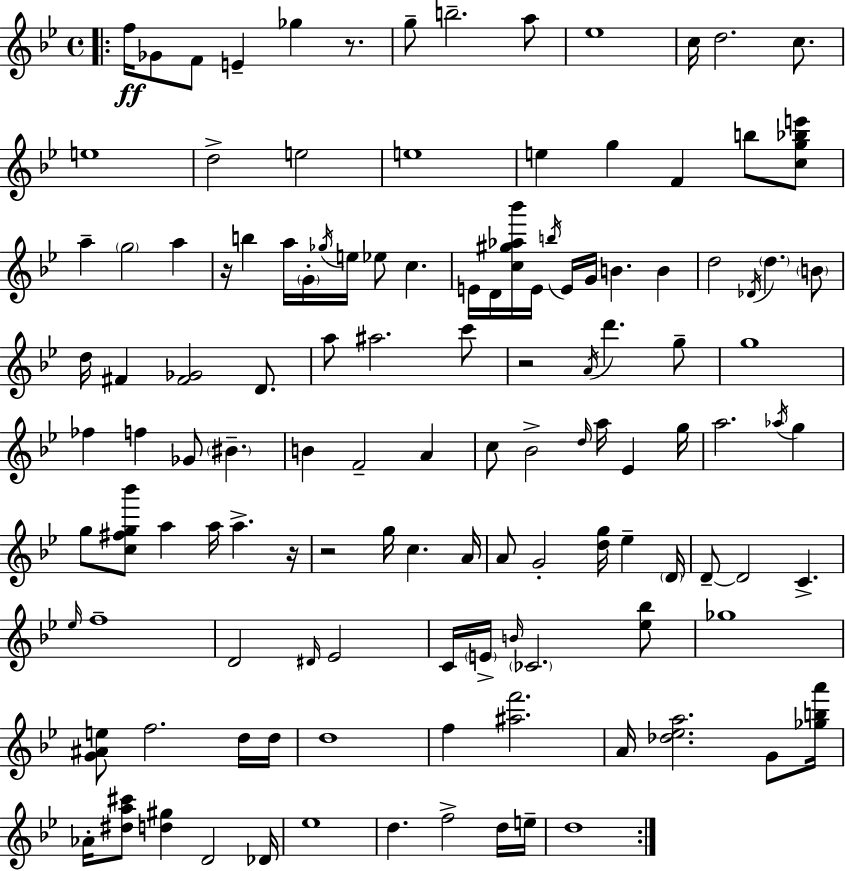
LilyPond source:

{
  \clef treble
  \time 4/4
  \defaultTimeSignature
  \key g \minor
  \repeat volta 2 { \bar ".|:" f''16\ff ges'8 f'8 e'4-- ges''4 r8. | g''8-- b''2.-- a''8 | ees''1 | c''16 d''2. c''8. | \break e''1 | d''2-> e''2 | e''1 | e''4 g''4 f'4 b''8 <c'' g'' bes'' e'''>8 | \break a''4-- \parenthesize g''2 a''4 | r16 b''4 a''16 \parenthesize g'16-. \acciaccatura { ges''16 } e''16 ees''8 c''4. | e'16 d'16 <c'' gis'' aes'' bes'''>16 e'16 \acciaccatura { b''16 } e'16 g'16 b'4. b'4 | d''2 \acciaccatura { des'16 } \parenthesize d''4. \parenthesize b'8 | \break d''16 fis'4 <fis' ges'>2 d'8. | a''8 ais''2. c'''8 | r2 \acciaccatura { a'16 } d'''4. g''8-- | g''1 | \break fes''4 f''4 ges'8 \parenthesize bis'4.-- | b'4 f'2-- a'4 | c''8 bes'2-> \grace { d''16 } a''16 ees'4 g''16 | a''2. \acciaccatura { aes''16 } g''4 | \break g''8 <c'' fis'' g'' bes'''>8 a''4 a''16 a''4.-> r16 | r2 g''16 c''4. a'16 | a'8 g'2-. <d'' g''>16 ees''4-- \parenthesize d'16 | d'8--~ d'2 c'4.-> | \break \grace { ees''16 } f''1-- | d'2 \grace { dis'16 } ees'2 | c'16 \parenthesize e'16-> \grace { b'16 } \parenthesize ces'2. <ees'' bes''>8 | ges''1 | \break <g' ais' e''>8 f''2. d''16 d''16 | d''1 | f''4 <ais'' f'''>2. | a'16 <des'' ees'' a''>2. g'8 <ges'' b'' a'''>16 | \break aes'16-. <dis'' a'' cis'''>8 <d'' gis''>4 d'2 des'16 | ees''1 | d''4. f''2-> d''16 e''16-- | d''1 | \break }
}